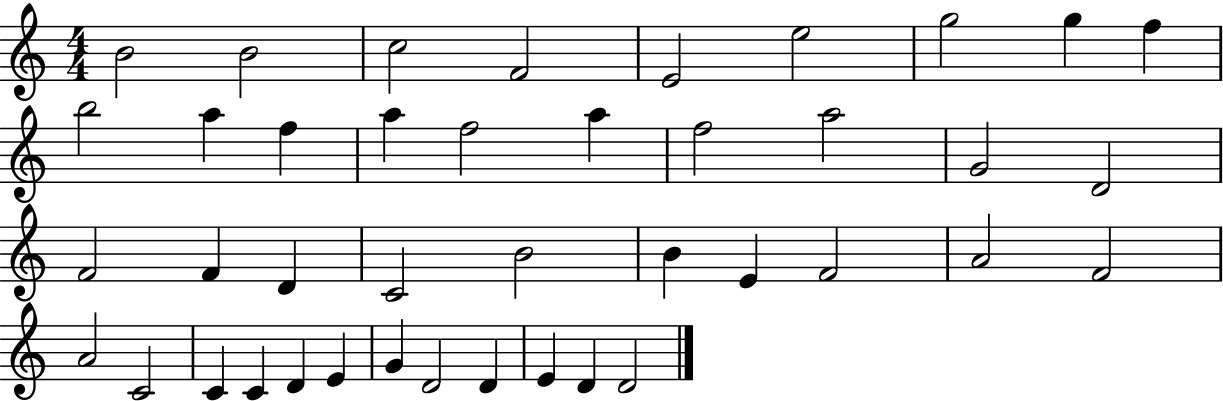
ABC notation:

X:1
T:
M:4/4
L:1/8
K:C
B4 B4 | c4 F4 | E4 e4 | g4 g2 f2 |
b4 a2 f2 | a2 f4 a2 | f4 a4 | G4 D4 |
F4 F2 D2 | C4 B4 | B2 E2 F4 | A4 F4 |
A4 C4 | C2 C2 D2 E2 | G2 D4 D2 | E2 D2 D4 |]